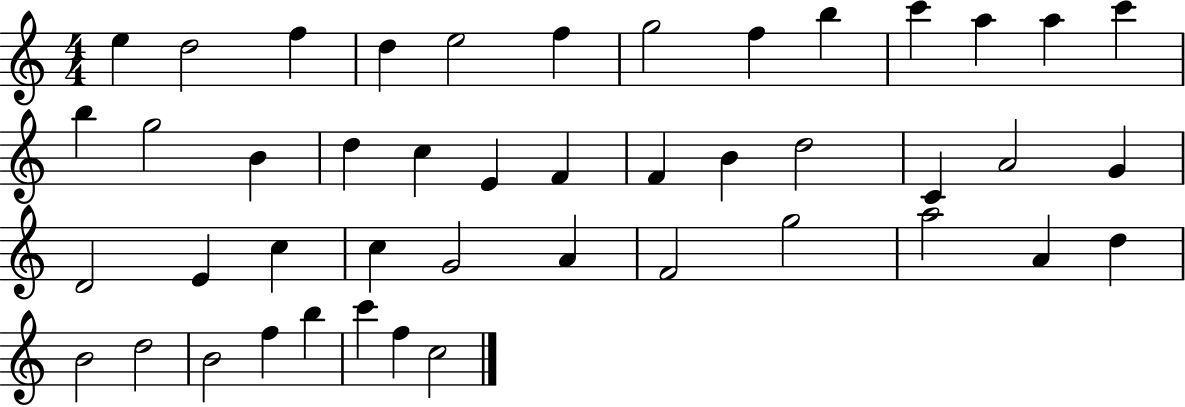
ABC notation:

X:1
T:
M:4/4
L:1/8
K:C
e2 d4 f2 | d2 e4 f2 | g4 f2 b2 | c'2 a2 a2 c'2 |
b2 g4 B2 | d2 c2 E2 F2 | F2 B2 d4 | C2 A4 G2 |
D4 E2 c2 | c2 G4 A2 | F4 g4 | a4 A2 d2 |
B4 d4 | B4 f2 b2 | c'2 f2 c4 |]